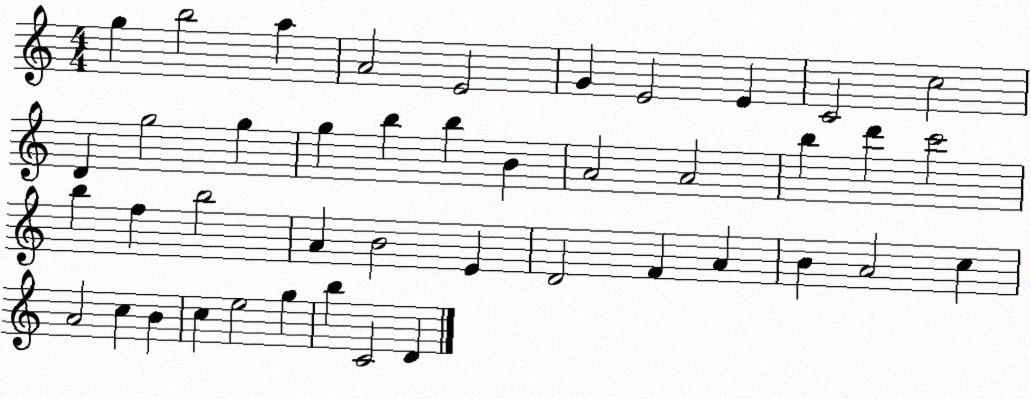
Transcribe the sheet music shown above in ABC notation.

X:1
T:
M:4/4
L:1/8
K:C
g2 b4 a2 | A4 E4 | G2 E4 E2 | C4 c4 |
D2 g4 g2 | g2 b2 b2 B2 | A4 A4 | b2 d'2 c'4 |
b2 f2 b4 | A2 B4 E2 | D4 F2 A2 | B2 A4 c2 |
A4 c2 B2 | c2 e4 g2 | b2 C4 D2 |]